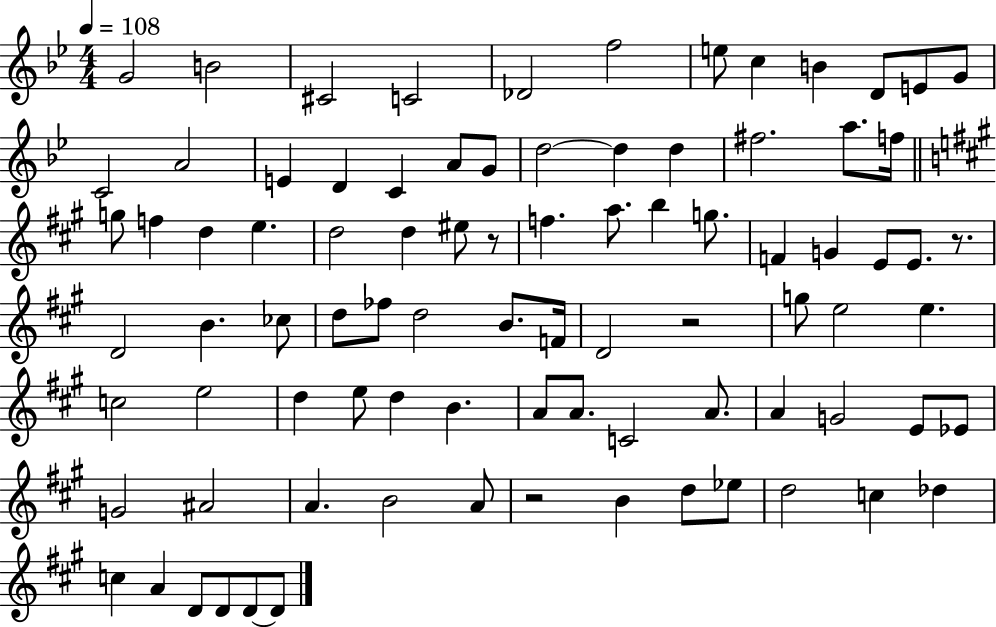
{
  \clef treble
  \numericTimeSignature
  \time 4/4
  \key bes \major
  \tempo 4 = 108
  g'2 b'2 | cis'2 c'2 | des'2 f''2 | e''8 c''4 b'4 d'8 e'8 g'8 | \break c'2 a'2 | e'4 d'4 c'4 a'8 g'8 | d''2~ d''4 d''4 | fis''2. a''8. f''16 | \break \bar "||" \break \key a \major g''8 f''4 d''4 e''4. | d''2 d''4 eis''8 r8 | f''4. a''8. b''4 g''8. | f'4 g'4 e'8 e'8. r8. | \break d'2 b'4. ces''8 | d''8 fes''8 d''2 b'8. f'16 | d'2 r2 | g''8 e''2 e''4. | \break c''2 e''2 | d''4 e''8 d''4 b'4. | a'8 a'8. c'2 a'8. | a'4 g'2 e'8 ees'8 | \break g'2 ais'2 | a'4. b'2 a'8 | r2 b'4 d''8 ees''8 | d''2 c''4 des''4 | \break c''4 a'4 d'8 d'8 d'8~ d'8 | \bar "|."
}